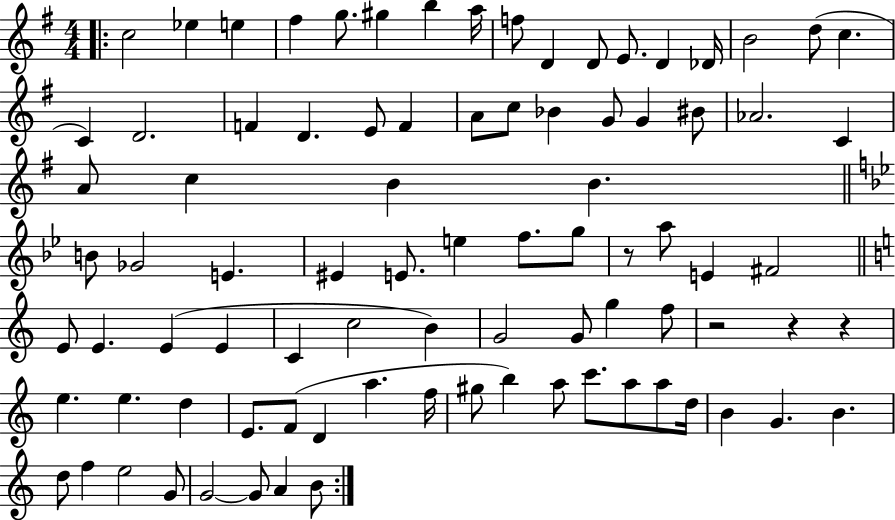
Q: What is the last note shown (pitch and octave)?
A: B4